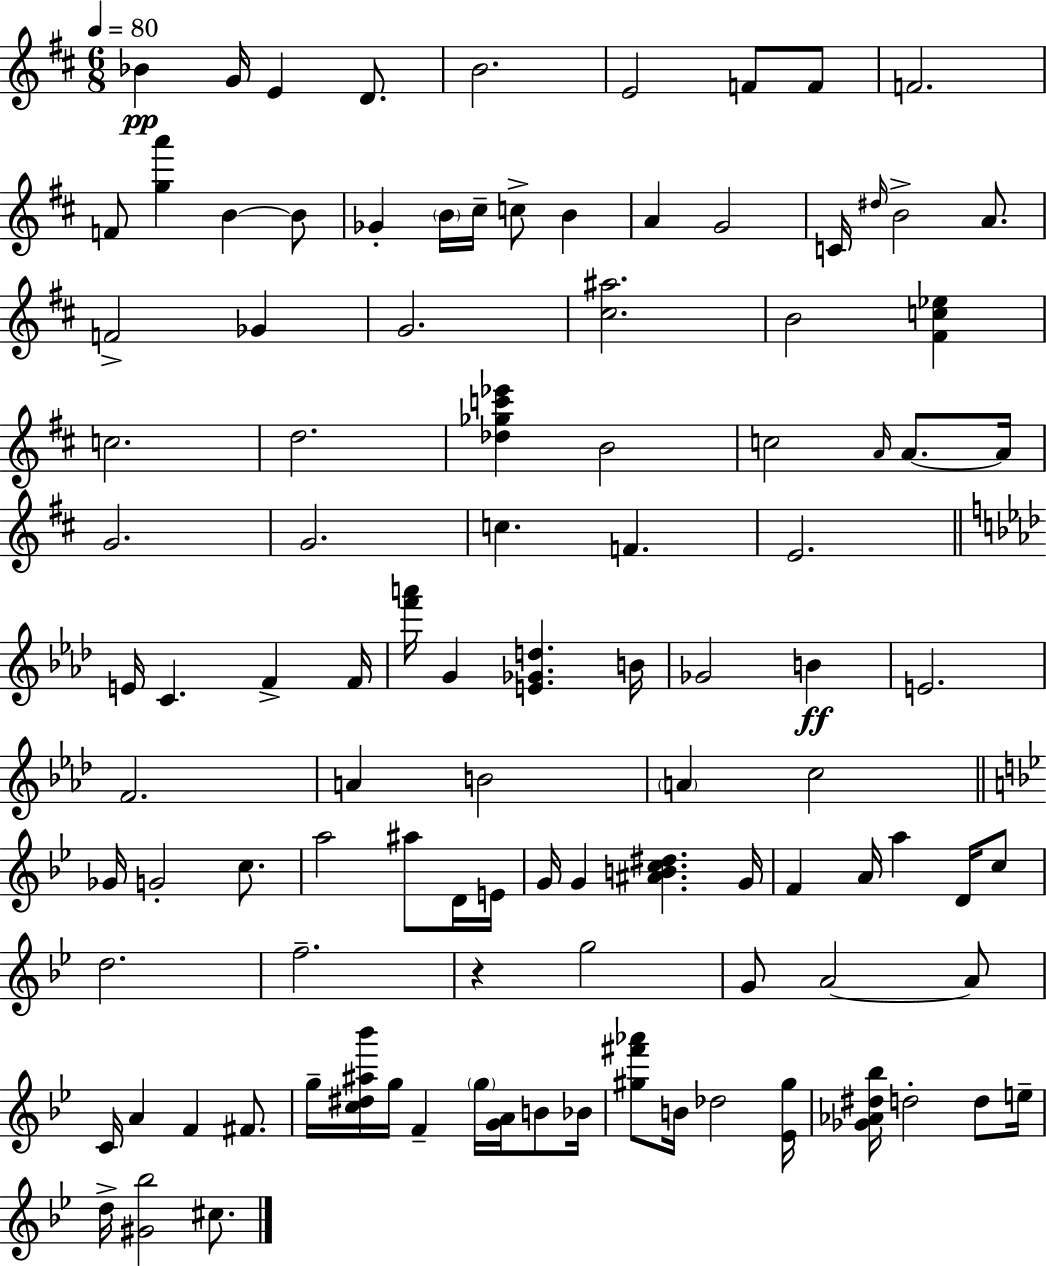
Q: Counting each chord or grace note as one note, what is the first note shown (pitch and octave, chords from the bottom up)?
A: Bb4